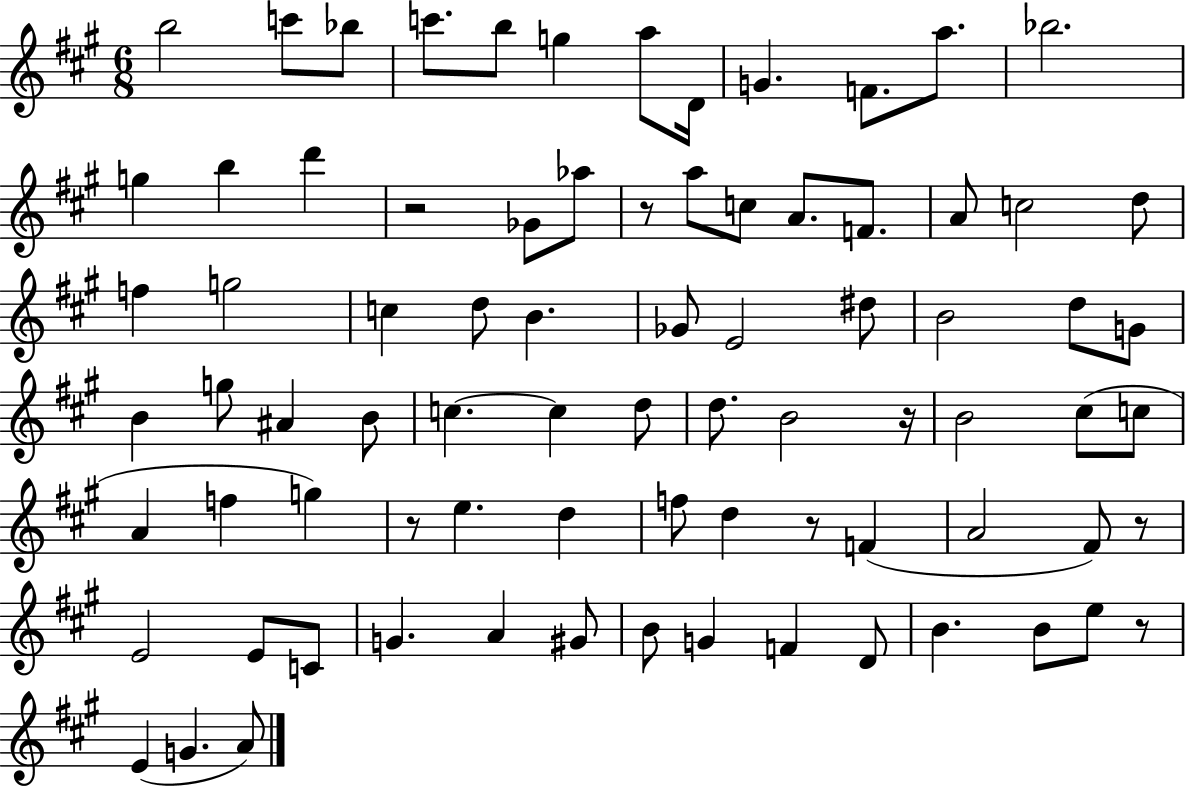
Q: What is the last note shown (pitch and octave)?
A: A4